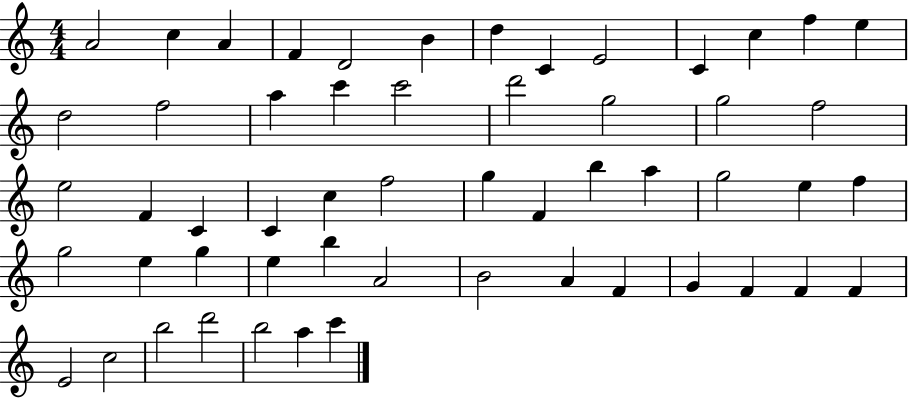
{
  \clef treble
  \numericTimeSignature
  \time 4/4
  \key c \major
  a'2 c''4 a'4 | f'4 d'2 b'4 | d''4 c'4 e'2 | c'4 c''4 f''4 e''4 | \break d''2 f''2 | a''4 c'''4 c'''2 | d'''2 g''2 | g''2 f''2 | \break e''2 f'4 c'4 | c'4 c''4 f''2 | g''4 f'4 b''4 a''4 | g''2 e''4 f''4 | \break g''2 e''4 g''4 | e''4 b''4 a'2 | b'2 a'4 f'4 | g'4 f'4 f'4 f'4 | \break e'2 c''2 | b''2 d'''2 | b''2 a''4 c'''4 | \bar "|."
}